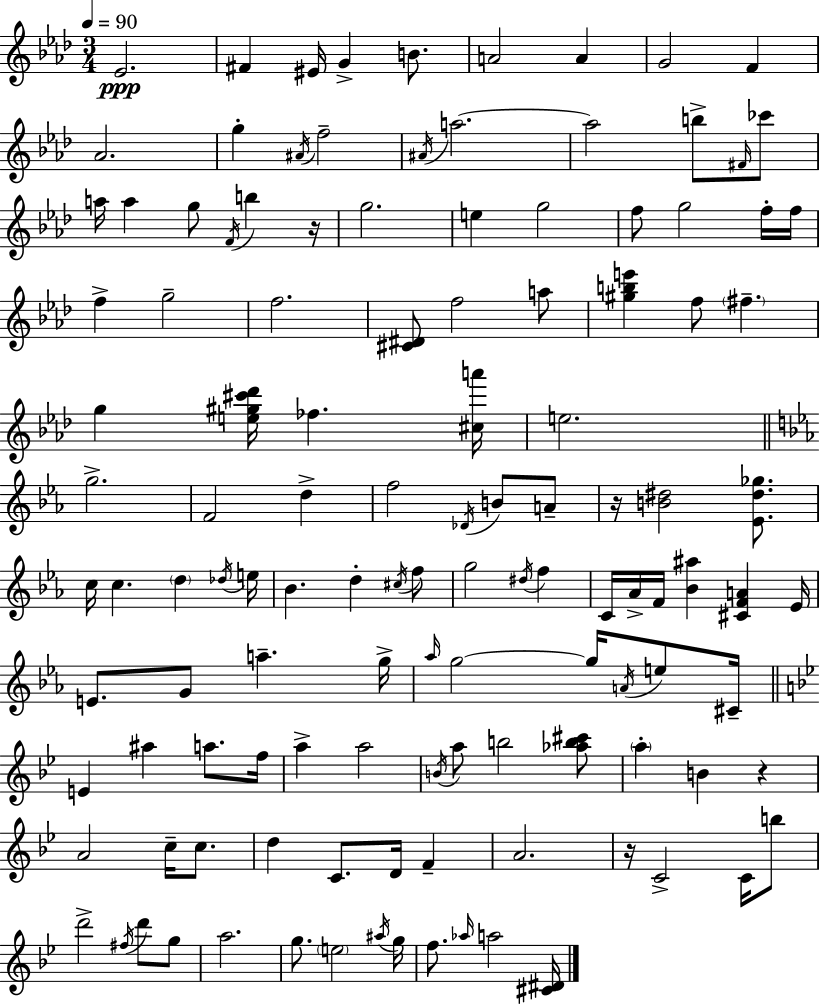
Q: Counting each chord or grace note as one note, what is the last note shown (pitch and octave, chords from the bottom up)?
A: [C#4,D#4]